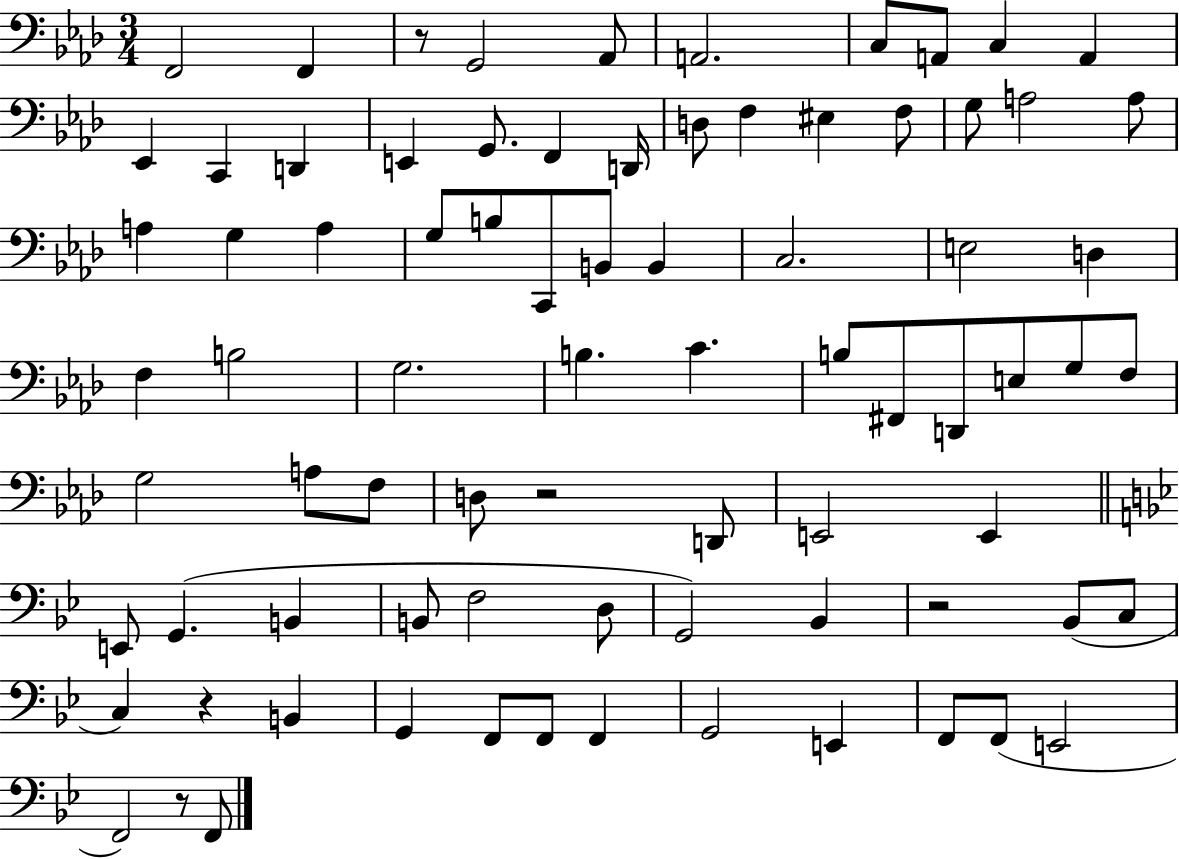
{
  \clef bass
  \numericTimeSignature
  \time 3/4
  \key aes \major
  f,2 f,4 | r8 g,2 aes,8 | a,2. | c8 a,8 c4 a,4 | \break ees,4 c,4 d,4 | e,4 g,8. f,4 d,16 | d8 f4 eis4 f8 | g8 a2 a8 | \break a4 g4 a4 | g8 b8 c,8 b,8 b,4 | c2. | e2 d4 | \break f4 b2 | g2. | b4. c'4. | b8 fis,8 d,8 e8 g8 f8 | \break g2 a8 f8 | d8 r2 d,8 | e,2 e,4 | \bar "||" \break \key bes \major e,8 g,4.( b,4 | b,8 f2 d8 | g,2) bes,4 | r2 bes,8( c8 | \break c4) r4 b,4 | g,4 f,8 f,8 f,4 | g,2 e,4 | f,8 f,8( e,2 | \break f,2) r8 f,8 | \bar "|."
}